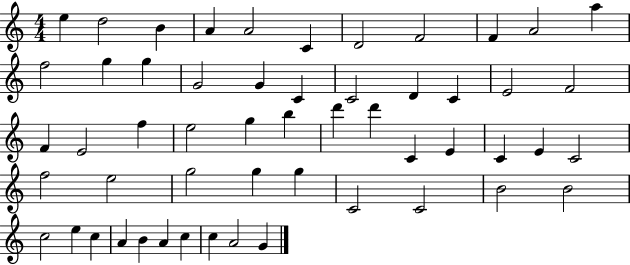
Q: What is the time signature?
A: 4/4